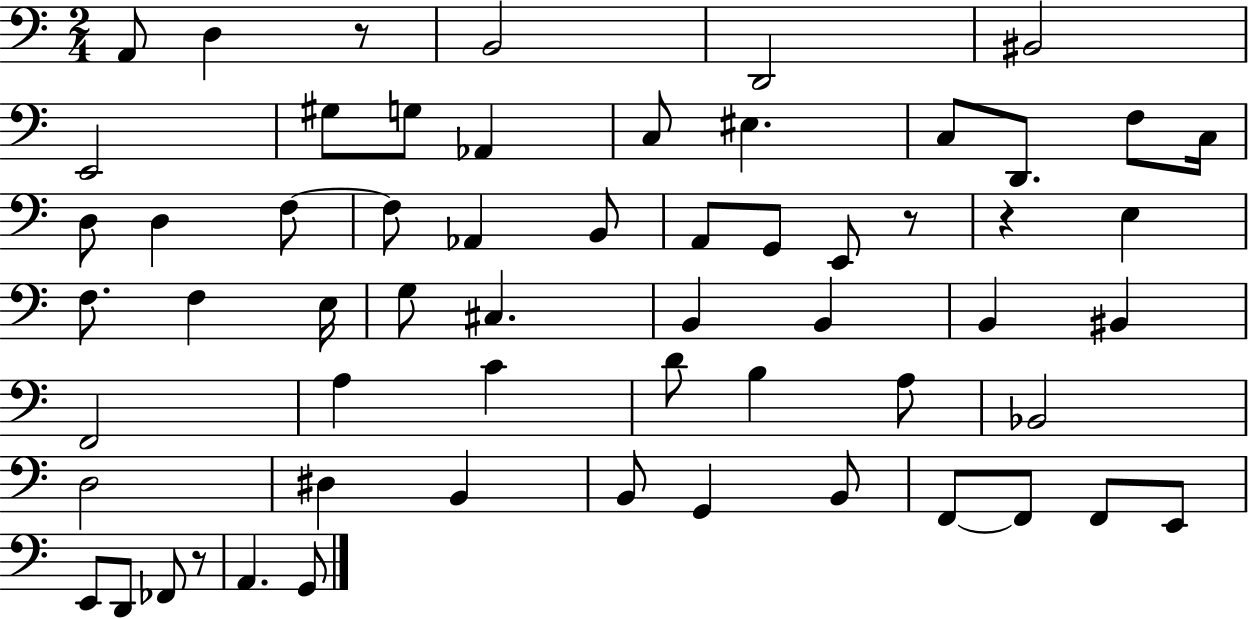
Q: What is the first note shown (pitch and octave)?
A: A2